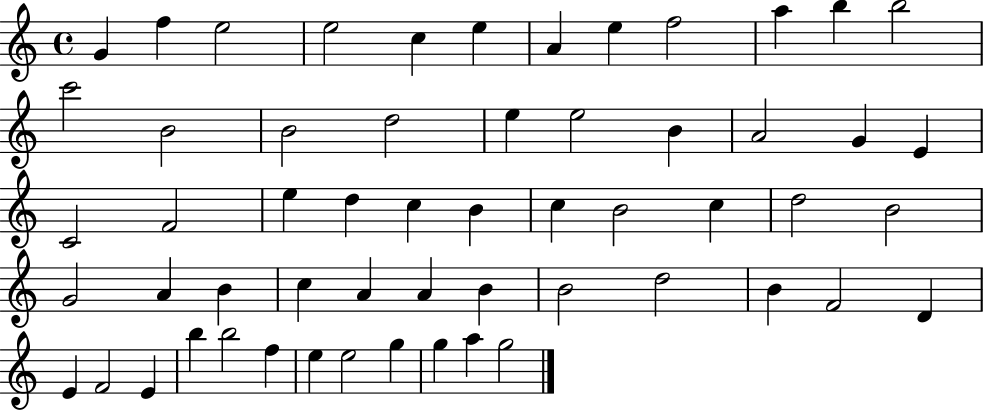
{
  \clef treble
  \time 4/4
  \defaultTimeSignature
  \key c \major
  g'4 f''4 e''2 | e''2 c''4 e''4 | a'4 e''4 f''2 | a''4 b''4 b''2 | \break c'''2 b'2 | b'2 d''2 | e''4 e''2 b'4 | a'2 g'4 e'4 | \break c'2 f'2 | e''4 d''4 c''4 b'4 | c''4 b'2 c''4 | d''2 b'2 | \break g'2 a'4 b'4 | c''4 a'4 a'4 b'4 | b'2 d''2 | b'4 f'2 d'4 | \break e'4 f'2 e'4 | b''4 b''2 f''4 | e''4 e''2 g''4 | g''4 a''4 g''2 | \break \bar "|."
}